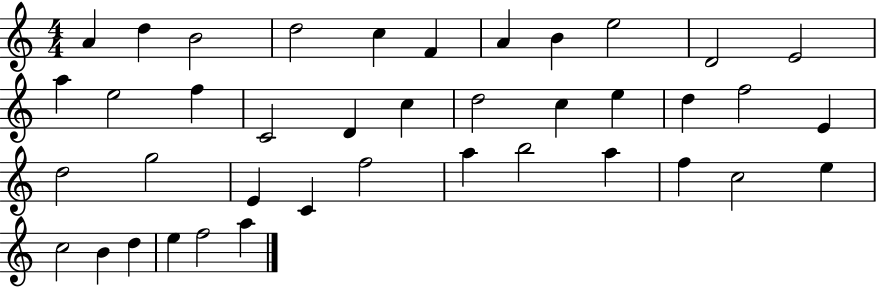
{
  \clef treble
  \numericTimeSignature
  \time 4/4
  \key c \major
  a'4 d''4 b'2 | d''2 c''4 f'4 | a'4 b'4 e''2 | d'2 e'2 | \break a''4 e''2 f''4 | c'2 d'4 c''4 | d''2 c''4 e''4 | d''4 f''2 e'4 | \break d''2 g''2 | e'4 c'4 f''2 | a''4 b''2 a''4 | f''4 c''2 e''4 | \break c''2 b'4 d''4 | e''4 f''2 a''4 | \bar "|."
}